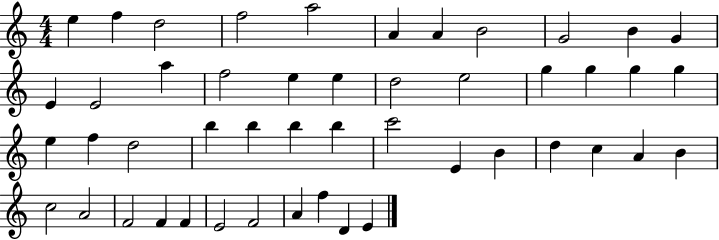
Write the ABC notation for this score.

X:1
T:
M:4/4
L:1/8
K:C
e2 f2 d4 | f4 a4 | A2 A2 B4 | G4 B2 G2 |
E2 E4 a2 | f4 e2 e2 | d4 e4 | g2 g2 g2 g2 |
e2 f2 d4 | b2 b2 b2 b2 | c'4 E2 B2 | d2 c2 A2 B2 |
c4 A4 | F4 F2 F2 | E4 F4 | A2 f2 D2 E2 |]